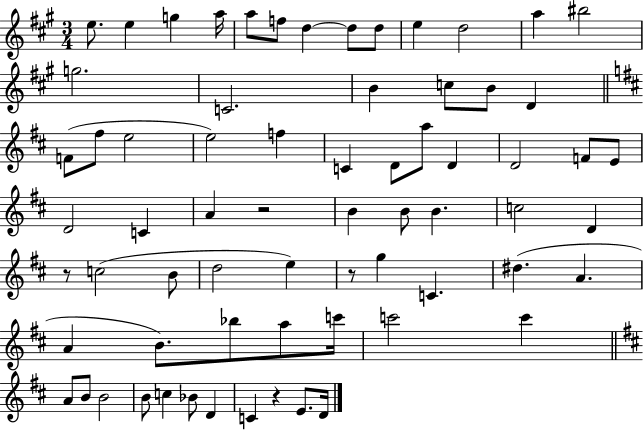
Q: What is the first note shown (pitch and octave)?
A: E5